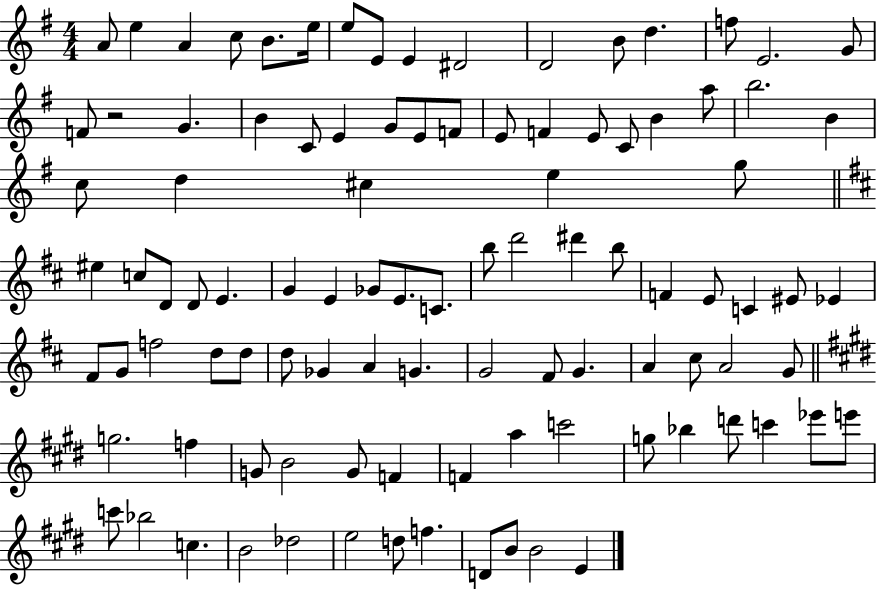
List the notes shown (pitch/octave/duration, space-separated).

A4/e E5/q A4/q C5/e B4/e. E5/s E5/e E4/e E4/q D#4/h D4/h B4/e D5/q. F5/e E4/h. G4/e F4/e R/h G4/q. B4/q C4/e E4/q G4/e E4/e F4/e E4/e F4/q E4/e C4/e B4/q A5/e B5/h. B4/q C5/e D5/q C#5/q E5/q G5/e E#5/q C5/e D4/e D4/e E4/q. G4/q E4/q Gb4/e E4/e. C4/e. B5/e D6/h D#6/q B5/e F4/q E4/e C4/q E#4/e Eb4/q F#4/e G4/e F5/h D5/e D5/e D5/e Gb4/q A4/q G4/q. G4/h F#4/e G4/q. A4/q C#5/e A4/h G4/e G5/h. F5/q G4/e B4/h G4/e F4/q F4/q A5/q C6/h G5/e Bb5/q D6/e C6/q Eb6/e E6/e C6/e Bb5/h C5/q. B4/h Db5/h E5/h D5/e F5/q. D4/e B4/e B4/h E4/q